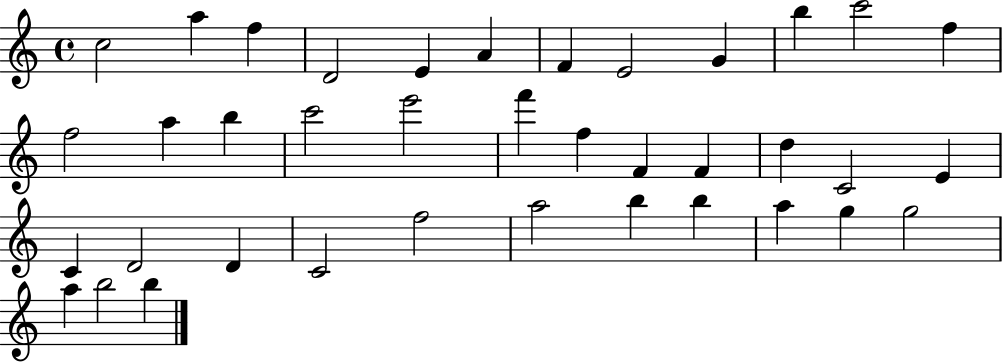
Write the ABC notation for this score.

X:1
T:
M:C
L:1/8
K:C
c4 a2 f2 | D4 E2 A2 | F2 E4 G2 | b2 c'4 f2 |
f4 a2 b2 | c'4 e'4 | f'2 f2 F2 F2 | d2 C4 E2 |
C2 D4 D2 | C4 f4 | a4 b2 b2 | a2 g2 g4 |
a2 b4 b2 |]